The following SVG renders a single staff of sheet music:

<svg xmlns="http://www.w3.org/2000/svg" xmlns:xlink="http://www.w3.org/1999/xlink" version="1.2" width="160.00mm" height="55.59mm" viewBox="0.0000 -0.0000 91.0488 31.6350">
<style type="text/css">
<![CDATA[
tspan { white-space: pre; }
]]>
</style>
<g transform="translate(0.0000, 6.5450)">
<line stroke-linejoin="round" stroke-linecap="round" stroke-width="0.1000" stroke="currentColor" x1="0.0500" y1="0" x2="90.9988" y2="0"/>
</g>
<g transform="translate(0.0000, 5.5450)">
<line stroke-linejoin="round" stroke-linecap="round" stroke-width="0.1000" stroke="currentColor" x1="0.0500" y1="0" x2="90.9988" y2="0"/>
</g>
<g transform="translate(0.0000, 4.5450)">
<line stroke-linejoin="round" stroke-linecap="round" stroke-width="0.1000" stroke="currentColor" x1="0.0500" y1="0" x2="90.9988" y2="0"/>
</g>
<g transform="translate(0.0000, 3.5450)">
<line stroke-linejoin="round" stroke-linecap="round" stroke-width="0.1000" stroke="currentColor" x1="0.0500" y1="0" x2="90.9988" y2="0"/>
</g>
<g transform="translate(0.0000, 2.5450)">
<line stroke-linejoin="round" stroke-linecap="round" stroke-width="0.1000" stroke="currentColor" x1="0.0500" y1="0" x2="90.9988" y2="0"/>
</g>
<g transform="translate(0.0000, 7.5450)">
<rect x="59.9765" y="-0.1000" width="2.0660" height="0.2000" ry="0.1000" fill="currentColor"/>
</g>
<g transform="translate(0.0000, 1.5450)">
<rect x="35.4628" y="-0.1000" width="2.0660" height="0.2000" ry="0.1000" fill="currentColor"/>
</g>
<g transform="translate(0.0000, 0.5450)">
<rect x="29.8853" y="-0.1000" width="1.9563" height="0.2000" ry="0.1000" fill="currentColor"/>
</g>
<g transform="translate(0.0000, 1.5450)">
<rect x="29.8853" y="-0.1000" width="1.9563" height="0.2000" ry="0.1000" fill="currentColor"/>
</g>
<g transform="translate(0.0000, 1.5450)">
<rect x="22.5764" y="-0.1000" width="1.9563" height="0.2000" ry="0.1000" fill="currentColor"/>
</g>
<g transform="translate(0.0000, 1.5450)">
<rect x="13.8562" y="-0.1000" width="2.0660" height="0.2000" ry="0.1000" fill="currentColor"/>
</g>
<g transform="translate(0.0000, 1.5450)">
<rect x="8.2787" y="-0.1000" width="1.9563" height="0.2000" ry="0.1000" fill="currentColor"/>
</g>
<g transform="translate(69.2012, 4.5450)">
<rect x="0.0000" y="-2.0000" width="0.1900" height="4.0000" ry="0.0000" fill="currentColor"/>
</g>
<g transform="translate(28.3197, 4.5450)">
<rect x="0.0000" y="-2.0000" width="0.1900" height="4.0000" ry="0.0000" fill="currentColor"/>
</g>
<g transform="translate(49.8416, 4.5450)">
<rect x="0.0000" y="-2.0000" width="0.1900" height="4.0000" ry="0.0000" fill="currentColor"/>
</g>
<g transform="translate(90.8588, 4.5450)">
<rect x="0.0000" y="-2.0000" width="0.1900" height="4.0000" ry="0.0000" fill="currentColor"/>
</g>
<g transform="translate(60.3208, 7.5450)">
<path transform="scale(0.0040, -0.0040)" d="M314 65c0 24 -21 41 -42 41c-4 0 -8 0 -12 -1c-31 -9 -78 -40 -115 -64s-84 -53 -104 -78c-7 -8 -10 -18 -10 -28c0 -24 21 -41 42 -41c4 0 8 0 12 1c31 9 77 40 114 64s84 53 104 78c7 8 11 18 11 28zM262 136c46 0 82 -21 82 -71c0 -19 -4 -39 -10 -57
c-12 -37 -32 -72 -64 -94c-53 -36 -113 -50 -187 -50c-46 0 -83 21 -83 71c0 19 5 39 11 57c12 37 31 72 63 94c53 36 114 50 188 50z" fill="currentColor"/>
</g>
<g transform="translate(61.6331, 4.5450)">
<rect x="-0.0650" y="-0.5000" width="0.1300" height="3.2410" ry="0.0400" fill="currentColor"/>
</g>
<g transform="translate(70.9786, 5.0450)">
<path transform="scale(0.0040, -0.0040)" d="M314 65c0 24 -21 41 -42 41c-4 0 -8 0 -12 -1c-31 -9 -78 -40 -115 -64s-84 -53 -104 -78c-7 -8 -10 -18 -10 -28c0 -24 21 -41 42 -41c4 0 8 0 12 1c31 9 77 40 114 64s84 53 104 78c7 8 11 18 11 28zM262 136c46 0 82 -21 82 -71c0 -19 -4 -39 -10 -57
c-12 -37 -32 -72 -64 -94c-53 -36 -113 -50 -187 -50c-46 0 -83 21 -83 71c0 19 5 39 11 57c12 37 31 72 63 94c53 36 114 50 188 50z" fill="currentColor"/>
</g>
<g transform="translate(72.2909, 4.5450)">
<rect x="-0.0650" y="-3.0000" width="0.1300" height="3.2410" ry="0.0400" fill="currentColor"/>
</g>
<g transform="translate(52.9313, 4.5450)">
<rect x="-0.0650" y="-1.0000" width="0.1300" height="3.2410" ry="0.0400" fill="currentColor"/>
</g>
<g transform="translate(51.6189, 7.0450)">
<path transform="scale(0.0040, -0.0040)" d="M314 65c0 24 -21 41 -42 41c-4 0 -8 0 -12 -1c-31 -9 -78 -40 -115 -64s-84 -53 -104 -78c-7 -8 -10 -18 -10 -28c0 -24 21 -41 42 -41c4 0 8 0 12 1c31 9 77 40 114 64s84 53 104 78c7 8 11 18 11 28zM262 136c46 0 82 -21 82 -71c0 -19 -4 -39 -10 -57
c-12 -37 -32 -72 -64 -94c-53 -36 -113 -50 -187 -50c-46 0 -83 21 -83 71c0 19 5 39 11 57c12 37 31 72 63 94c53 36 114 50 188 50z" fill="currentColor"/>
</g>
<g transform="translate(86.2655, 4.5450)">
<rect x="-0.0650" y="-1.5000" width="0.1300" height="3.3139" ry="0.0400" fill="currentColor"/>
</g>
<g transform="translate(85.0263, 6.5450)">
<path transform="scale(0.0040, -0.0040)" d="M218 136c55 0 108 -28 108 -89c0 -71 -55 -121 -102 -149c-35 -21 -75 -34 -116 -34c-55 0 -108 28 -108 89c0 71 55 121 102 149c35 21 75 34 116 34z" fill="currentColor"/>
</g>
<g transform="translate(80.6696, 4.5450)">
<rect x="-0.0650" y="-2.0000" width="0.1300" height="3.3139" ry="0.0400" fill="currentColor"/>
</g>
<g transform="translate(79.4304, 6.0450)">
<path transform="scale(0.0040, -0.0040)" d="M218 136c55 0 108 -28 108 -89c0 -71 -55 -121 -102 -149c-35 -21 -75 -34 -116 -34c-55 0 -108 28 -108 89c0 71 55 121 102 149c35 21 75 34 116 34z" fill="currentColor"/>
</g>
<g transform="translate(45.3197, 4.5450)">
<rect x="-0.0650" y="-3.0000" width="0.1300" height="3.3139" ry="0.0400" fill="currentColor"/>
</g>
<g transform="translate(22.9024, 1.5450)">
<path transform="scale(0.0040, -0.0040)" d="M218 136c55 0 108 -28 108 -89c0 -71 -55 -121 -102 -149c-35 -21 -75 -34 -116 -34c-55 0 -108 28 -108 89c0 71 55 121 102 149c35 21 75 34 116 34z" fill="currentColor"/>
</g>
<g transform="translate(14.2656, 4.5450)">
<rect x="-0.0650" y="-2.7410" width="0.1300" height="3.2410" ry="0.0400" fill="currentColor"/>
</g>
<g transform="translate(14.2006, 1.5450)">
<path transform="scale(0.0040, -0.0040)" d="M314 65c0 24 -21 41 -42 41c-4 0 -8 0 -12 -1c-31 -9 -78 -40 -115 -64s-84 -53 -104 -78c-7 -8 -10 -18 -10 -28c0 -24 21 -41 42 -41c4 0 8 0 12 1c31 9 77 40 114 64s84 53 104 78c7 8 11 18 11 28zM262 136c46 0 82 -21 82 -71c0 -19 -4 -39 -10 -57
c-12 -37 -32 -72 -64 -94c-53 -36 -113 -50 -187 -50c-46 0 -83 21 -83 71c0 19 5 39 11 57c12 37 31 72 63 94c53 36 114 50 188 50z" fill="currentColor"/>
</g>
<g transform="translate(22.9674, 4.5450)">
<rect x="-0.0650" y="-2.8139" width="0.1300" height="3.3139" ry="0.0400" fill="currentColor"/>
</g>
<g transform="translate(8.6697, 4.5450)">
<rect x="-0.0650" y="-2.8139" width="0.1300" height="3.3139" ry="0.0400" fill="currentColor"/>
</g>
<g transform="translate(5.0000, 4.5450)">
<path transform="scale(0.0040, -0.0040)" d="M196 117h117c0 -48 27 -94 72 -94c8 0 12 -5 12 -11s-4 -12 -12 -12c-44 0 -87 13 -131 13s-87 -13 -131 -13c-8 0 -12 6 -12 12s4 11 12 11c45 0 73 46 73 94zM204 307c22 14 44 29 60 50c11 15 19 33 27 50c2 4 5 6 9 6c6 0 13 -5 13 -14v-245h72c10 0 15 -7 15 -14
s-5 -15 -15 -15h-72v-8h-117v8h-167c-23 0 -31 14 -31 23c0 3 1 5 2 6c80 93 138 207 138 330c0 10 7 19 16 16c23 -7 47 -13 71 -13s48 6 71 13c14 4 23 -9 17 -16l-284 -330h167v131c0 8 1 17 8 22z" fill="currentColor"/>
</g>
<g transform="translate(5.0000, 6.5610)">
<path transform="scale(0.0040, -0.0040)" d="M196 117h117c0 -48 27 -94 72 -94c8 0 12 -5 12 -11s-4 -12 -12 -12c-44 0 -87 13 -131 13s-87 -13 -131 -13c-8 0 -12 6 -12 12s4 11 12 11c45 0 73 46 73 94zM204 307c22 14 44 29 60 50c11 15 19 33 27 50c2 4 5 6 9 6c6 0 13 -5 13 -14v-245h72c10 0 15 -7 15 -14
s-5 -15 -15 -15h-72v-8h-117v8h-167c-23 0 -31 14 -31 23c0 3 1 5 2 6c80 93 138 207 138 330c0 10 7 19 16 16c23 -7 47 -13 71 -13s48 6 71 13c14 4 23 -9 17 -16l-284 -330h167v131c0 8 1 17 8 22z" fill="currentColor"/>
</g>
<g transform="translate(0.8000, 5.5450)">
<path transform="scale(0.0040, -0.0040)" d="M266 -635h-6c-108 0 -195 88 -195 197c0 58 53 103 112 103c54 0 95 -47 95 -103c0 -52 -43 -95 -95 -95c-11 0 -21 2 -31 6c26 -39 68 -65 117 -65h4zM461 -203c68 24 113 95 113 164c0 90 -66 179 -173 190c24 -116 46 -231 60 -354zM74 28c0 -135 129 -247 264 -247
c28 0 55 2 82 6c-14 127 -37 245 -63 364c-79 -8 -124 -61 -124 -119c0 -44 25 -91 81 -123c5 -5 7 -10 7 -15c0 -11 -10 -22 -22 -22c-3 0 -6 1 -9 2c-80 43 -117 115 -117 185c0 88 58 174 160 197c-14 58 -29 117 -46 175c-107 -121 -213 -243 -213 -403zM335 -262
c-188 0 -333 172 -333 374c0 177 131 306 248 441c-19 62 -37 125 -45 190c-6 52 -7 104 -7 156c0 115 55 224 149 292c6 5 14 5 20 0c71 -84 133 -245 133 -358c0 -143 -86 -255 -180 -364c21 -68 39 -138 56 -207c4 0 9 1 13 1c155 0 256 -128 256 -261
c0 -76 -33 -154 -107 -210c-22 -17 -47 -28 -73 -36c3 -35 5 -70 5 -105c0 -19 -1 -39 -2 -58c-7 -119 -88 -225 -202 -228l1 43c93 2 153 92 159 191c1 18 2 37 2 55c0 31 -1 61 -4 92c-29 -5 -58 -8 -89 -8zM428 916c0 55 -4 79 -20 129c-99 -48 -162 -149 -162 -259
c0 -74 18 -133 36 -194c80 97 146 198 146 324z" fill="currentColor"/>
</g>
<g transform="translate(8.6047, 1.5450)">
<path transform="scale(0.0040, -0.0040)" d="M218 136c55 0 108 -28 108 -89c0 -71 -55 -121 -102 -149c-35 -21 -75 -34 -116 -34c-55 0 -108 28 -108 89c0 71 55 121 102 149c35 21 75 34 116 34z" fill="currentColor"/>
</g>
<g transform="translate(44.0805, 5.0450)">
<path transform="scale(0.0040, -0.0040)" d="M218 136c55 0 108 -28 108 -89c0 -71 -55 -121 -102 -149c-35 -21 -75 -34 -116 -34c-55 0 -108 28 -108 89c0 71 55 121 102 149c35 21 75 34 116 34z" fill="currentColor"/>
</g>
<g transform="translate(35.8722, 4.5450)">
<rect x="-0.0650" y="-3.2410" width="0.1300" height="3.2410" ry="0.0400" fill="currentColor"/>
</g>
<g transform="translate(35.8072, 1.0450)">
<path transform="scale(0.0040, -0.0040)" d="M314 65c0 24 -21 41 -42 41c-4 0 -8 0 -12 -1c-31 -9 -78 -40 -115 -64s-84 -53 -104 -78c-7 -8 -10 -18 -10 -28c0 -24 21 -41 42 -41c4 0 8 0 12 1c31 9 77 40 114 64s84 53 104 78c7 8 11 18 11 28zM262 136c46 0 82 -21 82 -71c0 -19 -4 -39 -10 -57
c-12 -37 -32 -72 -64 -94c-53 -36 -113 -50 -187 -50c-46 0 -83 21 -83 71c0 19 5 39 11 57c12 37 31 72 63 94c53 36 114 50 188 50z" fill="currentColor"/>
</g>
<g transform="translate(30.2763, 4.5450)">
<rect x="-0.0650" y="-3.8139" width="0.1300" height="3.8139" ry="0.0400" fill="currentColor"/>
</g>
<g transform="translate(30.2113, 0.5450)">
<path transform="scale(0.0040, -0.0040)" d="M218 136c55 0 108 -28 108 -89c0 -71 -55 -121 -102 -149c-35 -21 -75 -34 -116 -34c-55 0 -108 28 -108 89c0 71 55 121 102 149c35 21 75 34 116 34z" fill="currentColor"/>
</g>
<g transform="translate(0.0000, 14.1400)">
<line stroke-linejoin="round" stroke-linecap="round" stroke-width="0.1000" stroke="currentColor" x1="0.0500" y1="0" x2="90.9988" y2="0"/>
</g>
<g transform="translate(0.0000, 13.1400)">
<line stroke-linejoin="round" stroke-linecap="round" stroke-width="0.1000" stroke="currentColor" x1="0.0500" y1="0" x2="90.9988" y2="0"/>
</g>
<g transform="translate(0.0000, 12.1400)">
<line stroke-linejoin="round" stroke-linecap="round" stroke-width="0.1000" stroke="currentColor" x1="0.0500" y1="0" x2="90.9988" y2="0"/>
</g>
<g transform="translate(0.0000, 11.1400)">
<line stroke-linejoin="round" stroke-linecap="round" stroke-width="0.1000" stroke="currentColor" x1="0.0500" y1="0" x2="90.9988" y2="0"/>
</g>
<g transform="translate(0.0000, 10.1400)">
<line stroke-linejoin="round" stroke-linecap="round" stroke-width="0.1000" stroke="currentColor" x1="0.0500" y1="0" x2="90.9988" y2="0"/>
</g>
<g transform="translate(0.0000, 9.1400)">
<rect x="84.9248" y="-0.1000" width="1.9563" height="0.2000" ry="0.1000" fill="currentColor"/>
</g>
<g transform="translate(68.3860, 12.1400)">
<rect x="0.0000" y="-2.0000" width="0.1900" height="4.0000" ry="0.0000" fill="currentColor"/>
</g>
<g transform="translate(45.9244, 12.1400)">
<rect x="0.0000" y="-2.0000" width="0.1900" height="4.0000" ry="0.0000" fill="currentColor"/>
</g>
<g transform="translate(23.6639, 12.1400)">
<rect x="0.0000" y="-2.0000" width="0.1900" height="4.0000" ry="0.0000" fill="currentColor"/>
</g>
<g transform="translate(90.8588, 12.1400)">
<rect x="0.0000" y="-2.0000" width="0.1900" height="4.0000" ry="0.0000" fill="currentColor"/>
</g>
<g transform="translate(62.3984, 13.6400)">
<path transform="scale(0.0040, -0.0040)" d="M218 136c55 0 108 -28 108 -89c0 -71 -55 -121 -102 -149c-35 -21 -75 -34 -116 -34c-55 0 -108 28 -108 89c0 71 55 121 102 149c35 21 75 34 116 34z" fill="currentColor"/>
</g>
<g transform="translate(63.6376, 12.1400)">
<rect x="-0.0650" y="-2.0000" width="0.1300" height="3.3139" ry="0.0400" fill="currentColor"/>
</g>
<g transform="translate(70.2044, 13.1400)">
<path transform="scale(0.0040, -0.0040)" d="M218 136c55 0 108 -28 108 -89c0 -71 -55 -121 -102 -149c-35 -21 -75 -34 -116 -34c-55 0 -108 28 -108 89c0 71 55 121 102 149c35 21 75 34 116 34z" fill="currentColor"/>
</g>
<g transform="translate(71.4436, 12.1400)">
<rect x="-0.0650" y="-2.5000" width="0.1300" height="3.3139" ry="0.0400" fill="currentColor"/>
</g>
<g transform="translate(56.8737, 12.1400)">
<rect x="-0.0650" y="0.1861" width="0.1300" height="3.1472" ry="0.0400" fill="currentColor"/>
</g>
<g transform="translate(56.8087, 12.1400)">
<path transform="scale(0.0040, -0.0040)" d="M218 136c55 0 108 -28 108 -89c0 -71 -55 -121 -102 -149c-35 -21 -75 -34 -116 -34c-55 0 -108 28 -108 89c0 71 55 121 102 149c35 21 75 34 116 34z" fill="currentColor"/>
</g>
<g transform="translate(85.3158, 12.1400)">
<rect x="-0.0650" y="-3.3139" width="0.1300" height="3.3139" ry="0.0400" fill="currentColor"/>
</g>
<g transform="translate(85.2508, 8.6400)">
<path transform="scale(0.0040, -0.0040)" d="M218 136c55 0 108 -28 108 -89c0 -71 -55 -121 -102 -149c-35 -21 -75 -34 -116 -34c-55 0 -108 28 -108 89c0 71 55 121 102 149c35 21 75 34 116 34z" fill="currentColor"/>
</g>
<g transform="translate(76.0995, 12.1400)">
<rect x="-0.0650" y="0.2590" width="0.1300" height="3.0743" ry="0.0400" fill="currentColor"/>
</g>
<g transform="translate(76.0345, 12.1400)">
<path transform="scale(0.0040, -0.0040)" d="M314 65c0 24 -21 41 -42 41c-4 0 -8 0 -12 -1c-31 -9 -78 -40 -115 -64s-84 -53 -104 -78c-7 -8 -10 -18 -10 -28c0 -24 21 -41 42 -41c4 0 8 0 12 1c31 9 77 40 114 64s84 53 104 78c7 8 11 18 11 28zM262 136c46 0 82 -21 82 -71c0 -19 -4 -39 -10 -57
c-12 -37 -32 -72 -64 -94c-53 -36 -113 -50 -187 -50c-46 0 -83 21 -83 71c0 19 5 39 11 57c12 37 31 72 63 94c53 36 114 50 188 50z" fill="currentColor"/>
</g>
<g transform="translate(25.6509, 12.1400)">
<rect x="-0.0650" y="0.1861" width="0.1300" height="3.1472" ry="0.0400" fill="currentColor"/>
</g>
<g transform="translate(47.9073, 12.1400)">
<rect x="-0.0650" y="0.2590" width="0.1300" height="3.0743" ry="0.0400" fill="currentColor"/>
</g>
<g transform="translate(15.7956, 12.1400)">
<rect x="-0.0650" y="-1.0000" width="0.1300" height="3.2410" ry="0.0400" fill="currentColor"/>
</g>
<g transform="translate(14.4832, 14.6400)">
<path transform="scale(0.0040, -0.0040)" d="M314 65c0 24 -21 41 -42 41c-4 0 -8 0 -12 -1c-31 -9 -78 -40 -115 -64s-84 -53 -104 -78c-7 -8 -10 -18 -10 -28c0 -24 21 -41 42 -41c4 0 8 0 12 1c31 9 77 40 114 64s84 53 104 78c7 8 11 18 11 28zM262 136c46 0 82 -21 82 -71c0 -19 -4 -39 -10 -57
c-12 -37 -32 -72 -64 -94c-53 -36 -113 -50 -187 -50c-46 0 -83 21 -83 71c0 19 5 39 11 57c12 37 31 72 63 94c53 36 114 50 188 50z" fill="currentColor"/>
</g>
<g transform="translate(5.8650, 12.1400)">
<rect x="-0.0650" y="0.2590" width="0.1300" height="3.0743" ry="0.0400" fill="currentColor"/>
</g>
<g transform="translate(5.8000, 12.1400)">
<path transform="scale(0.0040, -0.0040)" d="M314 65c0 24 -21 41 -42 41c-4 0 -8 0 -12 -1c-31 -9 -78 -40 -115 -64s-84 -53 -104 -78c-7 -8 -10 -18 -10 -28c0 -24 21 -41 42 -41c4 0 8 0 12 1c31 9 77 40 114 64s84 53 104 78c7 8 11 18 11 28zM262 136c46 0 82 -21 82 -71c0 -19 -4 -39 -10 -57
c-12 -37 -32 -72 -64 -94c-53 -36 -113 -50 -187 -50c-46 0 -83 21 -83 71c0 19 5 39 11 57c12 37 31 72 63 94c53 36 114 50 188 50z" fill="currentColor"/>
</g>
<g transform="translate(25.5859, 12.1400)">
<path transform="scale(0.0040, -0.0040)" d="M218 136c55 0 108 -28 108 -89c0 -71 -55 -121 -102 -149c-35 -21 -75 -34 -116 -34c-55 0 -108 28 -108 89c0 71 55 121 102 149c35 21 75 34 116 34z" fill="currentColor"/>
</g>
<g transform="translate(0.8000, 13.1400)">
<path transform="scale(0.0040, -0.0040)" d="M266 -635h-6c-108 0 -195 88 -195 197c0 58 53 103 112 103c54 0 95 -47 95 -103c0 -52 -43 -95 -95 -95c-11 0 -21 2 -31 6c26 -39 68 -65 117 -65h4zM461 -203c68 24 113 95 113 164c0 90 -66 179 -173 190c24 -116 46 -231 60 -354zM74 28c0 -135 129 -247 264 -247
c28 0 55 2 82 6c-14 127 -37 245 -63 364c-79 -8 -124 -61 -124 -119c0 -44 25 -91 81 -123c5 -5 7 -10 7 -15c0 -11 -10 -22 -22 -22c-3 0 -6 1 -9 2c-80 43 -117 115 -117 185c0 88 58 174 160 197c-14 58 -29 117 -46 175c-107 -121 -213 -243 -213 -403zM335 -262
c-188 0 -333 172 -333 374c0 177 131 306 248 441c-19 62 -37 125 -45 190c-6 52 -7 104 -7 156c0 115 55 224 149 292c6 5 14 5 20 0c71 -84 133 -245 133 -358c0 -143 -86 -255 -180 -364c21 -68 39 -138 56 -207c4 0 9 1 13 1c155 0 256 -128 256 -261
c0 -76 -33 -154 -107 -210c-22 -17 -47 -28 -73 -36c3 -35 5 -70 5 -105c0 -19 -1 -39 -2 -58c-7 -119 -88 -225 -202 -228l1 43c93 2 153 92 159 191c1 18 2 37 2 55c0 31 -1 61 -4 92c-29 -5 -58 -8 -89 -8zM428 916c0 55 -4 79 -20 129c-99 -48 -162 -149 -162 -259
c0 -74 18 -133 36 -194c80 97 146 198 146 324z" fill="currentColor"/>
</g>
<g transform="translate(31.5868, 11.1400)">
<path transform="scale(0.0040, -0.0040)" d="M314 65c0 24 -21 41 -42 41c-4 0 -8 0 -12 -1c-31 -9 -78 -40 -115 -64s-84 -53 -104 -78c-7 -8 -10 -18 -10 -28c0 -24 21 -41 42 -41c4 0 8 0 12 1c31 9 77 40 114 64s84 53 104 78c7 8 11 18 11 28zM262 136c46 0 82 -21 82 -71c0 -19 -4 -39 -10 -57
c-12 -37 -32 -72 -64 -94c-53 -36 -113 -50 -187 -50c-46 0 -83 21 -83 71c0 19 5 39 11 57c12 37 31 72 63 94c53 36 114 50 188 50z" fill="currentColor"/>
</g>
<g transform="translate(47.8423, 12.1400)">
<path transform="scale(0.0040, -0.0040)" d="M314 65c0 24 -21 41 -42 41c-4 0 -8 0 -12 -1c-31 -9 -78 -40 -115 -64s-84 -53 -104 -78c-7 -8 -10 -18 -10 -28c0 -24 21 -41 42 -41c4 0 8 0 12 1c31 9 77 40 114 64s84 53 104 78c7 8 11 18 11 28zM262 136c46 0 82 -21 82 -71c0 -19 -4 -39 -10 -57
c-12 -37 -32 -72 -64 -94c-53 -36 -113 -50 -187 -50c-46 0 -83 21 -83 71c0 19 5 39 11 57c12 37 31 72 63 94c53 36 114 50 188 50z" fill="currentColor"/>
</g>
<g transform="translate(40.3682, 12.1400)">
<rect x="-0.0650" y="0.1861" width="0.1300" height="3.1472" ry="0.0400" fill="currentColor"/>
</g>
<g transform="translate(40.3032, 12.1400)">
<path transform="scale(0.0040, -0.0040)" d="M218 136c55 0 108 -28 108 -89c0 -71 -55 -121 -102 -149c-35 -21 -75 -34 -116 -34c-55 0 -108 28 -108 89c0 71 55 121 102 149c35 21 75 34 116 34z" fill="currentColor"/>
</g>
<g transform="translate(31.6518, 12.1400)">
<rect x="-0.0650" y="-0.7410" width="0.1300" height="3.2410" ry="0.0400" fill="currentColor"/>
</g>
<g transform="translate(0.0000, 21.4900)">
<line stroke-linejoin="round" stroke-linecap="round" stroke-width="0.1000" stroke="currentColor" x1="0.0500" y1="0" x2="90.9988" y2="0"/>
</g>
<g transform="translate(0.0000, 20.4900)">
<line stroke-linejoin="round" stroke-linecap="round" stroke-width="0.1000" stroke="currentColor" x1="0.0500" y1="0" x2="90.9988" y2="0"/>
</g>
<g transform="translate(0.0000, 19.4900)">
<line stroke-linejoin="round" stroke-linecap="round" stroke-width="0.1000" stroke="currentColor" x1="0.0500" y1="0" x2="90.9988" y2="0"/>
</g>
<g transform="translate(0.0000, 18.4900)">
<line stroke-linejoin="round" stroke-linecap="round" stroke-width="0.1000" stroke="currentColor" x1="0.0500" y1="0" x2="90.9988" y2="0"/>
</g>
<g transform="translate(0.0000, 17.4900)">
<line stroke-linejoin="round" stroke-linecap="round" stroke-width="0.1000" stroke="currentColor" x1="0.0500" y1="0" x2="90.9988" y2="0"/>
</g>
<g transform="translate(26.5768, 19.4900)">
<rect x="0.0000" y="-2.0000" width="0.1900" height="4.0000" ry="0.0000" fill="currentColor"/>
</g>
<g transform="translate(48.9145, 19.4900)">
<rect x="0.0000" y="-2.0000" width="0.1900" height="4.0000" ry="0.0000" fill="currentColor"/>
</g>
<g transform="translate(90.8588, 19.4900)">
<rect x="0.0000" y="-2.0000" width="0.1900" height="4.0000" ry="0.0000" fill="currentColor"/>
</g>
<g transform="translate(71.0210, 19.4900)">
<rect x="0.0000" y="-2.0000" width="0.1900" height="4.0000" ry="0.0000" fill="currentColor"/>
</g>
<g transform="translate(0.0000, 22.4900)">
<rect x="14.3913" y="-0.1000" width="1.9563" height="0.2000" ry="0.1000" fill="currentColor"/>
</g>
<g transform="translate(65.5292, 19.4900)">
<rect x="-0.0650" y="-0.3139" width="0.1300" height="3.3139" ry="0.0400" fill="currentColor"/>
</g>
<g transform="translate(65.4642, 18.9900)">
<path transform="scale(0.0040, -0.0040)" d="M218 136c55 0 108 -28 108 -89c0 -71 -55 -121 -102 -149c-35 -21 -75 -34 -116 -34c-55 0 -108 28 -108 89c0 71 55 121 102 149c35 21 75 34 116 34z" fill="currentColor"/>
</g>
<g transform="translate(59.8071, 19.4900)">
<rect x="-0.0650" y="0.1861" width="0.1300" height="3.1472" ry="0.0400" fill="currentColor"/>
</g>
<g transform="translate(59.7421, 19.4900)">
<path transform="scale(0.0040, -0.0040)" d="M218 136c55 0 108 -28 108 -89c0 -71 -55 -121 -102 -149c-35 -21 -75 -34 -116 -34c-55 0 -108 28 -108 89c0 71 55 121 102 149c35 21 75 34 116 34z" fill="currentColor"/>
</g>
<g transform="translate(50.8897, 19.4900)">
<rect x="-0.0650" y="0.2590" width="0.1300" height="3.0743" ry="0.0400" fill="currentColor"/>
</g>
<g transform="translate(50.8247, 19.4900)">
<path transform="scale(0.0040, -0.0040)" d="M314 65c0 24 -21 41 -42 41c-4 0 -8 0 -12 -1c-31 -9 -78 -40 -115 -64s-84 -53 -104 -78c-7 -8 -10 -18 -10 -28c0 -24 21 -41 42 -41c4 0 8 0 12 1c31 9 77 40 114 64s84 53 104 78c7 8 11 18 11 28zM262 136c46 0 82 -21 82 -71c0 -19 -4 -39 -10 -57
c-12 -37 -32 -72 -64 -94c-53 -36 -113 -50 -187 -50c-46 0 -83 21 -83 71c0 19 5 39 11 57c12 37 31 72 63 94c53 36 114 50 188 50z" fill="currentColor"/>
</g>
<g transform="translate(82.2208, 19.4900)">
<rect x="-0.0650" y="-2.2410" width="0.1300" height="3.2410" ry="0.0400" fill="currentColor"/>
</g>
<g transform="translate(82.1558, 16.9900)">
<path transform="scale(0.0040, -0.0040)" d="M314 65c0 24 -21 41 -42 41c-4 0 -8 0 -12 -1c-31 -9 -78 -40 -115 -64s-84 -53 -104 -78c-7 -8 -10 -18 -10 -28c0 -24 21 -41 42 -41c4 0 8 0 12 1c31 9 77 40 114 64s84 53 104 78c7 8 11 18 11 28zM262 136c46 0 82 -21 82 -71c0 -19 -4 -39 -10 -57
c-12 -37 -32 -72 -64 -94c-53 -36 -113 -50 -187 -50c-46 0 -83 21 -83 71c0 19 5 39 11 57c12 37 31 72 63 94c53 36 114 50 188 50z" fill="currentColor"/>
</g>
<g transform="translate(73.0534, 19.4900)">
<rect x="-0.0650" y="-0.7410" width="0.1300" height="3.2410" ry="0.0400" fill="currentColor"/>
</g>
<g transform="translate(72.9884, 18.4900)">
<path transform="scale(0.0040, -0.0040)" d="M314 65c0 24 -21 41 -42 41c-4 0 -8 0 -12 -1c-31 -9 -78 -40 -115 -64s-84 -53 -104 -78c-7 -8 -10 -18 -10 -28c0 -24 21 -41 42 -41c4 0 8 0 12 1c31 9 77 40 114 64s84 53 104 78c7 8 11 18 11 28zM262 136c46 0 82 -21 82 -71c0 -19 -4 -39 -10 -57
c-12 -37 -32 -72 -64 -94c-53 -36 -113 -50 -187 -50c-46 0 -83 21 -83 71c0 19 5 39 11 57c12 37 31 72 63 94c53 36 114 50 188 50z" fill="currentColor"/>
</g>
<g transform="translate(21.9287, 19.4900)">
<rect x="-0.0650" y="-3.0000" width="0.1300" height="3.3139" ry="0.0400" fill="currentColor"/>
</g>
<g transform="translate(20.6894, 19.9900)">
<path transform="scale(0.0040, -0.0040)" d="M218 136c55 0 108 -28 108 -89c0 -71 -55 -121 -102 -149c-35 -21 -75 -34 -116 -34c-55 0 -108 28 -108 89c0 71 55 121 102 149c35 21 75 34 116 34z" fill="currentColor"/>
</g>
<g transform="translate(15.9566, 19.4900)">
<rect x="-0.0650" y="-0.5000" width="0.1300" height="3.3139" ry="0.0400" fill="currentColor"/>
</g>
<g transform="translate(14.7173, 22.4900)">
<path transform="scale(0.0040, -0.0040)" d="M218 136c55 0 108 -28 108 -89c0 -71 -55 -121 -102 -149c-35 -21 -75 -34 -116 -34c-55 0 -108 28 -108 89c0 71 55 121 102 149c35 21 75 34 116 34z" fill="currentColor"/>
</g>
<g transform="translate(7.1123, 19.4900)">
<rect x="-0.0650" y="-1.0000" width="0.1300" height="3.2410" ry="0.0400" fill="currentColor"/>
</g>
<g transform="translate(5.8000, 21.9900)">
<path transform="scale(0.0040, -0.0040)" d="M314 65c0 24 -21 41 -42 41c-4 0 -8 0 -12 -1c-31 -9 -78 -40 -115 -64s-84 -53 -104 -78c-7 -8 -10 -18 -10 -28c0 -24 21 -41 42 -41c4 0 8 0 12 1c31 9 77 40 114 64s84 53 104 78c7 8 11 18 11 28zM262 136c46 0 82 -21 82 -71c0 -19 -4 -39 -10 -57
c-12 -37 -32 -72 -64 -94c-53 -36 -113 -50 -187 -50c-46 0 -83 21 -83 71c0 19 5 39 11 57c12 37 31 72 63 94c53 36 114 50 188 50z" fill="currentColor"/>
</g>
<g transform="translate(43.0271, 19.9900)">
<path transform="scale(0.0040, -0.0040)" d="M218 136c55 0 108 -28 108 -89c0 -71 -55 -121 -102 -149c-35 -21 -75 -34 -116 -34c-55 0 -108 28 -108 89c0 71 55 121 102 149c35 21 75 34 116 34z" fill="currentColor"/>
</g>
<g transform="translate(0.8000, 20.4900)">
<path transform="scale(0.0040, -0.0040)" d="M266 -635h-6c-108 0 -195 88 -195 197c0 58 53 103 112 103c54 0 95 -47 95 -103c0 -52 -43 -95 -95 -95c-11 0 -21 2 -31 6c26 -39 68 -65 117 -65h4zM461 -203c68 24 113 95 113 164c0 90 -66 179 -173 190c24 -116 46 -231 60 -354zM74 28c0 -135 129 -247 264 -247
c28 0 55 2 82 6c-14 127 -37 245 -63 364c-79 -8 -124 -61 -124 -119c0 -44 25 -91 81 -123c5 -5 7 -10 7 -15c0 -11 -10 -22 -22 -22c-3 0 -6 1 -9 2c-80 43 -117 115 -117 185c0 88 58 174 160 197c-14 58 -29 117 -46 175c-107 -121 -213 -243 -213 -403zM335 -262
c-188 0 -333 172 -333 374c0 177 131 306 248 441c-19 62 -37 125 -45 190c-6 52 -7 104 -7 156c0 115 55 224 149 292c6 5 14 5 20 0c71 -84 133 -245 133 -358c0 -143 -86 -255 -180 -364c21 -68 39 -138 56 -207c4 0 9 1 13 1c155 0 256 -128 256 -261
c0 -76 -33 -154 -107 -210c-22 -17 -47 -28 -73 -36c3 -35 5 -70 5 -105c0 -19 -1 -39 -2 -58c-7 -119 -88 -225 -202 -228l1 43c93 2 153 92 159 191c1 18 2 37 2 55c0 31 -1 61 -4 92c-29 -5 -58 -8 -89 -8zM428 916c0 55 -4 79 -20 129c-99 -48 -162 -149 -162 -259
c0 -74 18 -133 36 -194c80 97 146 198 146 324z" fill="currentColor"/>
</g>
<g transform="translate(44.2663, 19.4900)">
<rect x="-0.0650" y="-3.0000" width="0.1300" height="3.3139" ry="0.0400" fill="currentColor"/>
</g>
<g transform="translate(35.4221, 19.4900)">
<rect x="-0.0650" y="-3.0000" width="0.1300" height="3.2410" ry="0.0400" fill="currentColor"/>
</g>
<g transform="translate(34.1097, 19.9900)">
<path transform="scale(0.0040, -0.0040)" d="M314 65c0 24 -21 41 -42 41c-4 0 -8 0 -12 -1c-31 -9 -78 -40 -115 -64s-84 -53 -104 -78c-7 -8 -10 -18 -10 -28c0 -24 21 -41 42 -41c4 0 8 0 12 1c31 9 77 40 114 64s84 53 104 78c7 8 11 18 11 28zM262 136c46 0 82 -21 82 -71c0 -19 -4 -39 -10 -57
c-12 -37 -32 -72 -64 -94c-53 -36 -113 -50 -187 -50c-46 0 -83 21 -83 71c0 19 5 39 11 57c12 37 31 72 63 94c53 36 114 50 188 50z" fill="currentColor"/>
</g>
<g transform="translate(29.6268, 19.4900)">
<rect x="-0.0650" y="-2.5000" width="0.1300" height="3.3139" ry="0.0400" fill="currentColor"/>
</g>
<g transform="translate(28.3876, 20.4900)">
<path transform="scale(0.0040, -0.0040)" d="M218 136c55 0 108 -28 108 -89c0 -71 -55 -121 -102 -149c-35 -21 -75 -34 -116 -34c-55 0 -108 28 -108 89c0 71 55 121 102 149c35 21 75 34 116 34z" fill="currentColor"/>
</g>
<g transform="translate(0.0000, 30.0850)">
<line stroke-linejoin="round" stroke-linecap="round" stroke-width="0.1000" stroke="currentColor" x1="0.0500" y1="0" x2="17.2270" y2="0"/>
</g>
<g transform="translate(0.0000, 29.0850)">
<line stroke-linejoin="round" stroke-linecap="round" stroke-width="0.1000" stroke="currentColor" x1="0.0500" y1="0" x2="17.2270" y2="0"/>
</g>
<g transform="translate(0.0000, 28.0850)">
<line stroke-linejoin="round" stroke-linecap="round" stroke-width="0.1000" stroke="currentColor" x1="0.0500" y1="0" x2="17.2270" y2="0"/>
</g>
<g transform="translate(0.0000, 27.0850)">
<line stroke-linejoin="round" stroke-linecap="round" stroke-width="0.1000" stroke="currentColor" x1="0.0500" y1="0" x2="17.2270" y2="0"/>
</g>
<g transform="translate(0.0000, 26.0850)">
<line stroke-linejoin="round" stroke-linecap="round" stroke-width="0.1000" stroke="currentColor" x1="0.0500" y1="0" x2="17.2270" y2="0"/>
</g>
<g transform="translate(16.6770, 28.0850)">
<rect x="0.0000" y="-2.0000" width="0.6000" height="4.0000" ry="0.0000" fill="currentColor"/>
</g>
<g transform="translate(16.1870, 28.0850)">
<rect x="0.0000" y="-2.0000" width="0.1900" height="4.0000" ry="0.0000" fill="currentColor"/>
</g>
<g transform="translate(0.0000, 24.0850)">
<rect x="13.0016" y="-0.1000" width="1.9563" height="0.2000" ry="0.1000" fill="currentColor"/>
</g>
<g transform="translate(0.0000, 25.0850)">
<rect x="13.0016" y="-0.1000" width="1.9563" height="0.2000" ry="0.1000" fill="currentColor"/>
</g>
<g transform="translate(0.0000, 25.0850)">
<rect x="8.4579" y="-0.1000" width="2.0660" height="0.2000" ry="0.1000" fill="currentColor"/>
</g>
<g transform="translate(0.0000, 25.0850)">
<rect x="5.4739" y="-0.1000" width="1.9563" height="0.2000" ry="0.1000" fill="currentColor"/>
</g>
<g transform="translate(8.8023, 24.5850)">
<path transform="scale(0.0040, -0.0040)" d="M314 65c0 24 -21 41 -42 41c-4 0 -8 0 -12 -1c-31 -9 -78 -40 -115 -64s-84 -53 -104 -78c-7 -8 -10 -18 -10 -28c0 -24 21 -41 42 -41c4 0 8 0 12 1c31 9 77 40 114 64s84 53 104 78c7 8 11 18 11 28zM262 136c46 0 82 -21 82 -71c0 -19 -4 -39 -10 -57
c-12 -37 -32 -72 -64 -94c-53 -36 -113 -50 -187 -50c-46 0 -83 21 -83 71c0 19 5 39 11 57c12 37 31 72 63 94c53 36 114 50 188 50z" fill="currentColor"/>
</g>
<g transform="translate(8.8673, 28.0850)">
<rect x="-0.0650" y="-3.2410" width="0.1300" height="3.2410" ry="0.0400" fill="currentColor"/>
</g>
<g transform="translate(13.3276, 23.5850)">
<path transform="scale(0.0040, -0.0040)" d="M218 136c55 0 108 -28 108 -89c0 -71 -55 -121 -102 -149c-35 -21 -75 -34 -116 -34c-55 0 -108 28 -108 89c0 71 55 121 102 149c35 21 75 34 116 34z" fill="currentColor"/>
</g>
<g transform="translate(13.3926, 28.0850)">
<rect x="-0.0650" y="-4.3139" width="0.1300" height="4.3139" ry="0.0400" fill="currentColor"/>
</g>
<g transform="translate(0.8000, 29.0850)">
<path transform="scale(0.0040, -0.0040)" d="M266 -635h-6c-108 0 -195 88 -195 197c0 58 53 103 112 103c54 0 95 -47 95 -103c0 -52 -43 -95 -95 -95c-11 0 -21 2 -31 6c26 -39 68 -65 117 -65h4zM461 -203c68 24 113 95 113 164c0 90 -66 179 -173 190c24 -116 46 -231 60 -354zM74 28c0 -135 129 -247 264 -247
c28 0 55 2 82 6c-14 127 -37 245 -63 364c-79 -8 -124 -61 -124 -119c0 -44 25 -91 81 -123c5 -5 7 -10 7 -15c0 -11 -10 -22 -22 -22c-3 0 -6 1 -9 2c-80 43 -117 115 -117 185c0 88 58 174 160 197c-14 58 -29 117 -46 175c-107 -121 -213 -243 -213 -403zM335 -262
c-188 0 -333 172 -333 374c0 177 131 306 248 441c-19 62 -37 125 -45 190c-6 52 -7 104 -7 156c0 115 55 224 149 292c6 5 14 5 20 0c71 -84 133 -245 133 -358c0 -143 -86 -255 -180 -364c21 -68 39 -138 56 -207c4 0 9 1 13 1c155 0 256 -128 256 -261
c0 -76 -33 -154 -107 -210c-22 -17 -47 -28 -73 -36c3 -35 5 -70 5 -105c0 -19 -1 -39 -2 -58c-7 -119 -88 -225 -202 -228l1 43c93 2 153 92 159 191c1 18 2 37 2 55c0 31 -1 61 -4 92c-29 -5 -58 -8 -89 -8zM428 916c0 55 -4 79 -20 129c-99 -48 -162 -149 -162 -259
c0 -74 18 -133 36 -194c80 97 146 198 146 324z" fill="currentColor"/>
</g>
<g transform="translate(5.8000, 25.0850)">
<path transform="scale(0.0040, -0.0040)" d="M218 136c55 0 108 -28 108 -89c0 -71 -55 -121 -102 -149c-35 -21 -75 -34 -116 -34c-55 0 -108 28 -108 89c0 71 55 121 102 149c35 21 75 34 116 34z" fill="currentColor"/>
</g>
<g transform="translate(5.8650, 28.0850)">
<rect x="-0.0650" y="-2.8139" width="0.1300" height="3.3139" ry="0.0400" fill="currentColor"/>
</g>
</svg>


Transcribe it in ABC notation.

X:1
T:
M:4/4
L:1/8
K:C
a2 a4 a2 | c'2 b4 A2 | D4 C4 | A4 F2 E2 |
B4 D4 | B2 d4 B2 | B4 B2 F2 | G2 B4 b2 |
D4 C2 A2 | G2 A4 A2 | B4 B2 c2 | d4 g4 |
a2 b4 d'2 |]